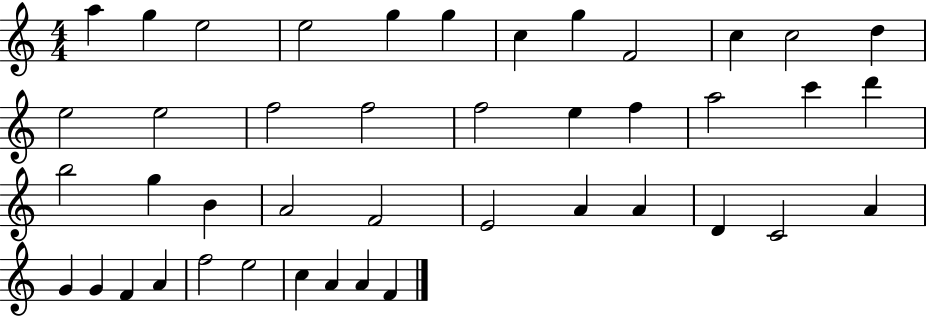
A5/q G5/q E5/h E5/h G5/q G5/q C5/q G5/q F4/h C5/q C5/h D5/q E5/h E5/h F5/h F5/h F5/h E5/q F5/q A5/h C6/q D6/q B5/h G5/q B4/q A4/h F4/h E4/h A4/q A4/q D4/q C4/h A4/q G4/q G4/q F4/q A4/q F5/h E5/h C5/q A4/q A4/q F4/q